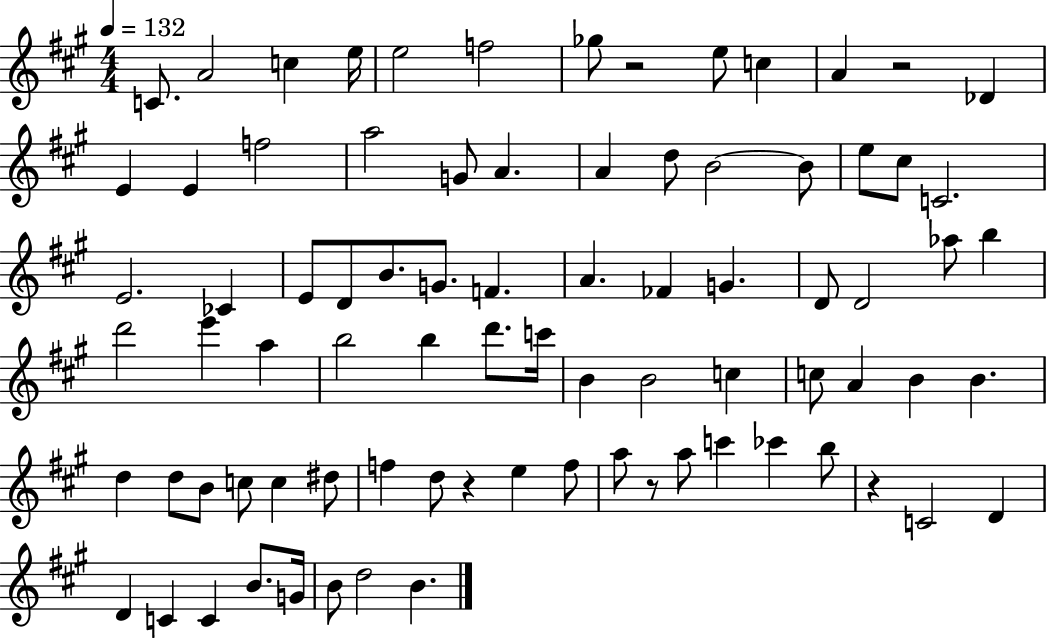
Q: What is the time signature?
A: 4/4